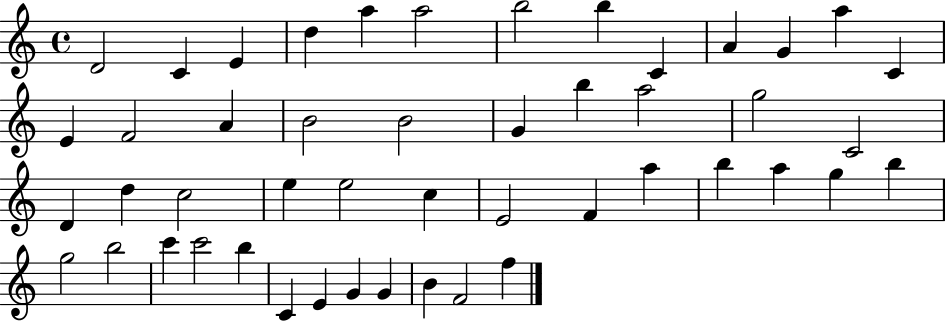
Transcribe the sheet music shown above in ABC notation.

X:1
T:
M:C
L:1/8
K:C
D4 C2 E2 | d2 a2 a4 | b4 b2 C2 | A2 G2 a2 C2 |
E2 F4 A2 | B4 B4 | G2 b2 a4 | g4 C4 |
D2 d2 c4 | e2 e4 c2 | E4 F2 a2 | b2 a2 g2 b2 |
g4 b4 | c'2 c'4 b2 | C2 E2 G2 G2 | B2 F4 f2 |]